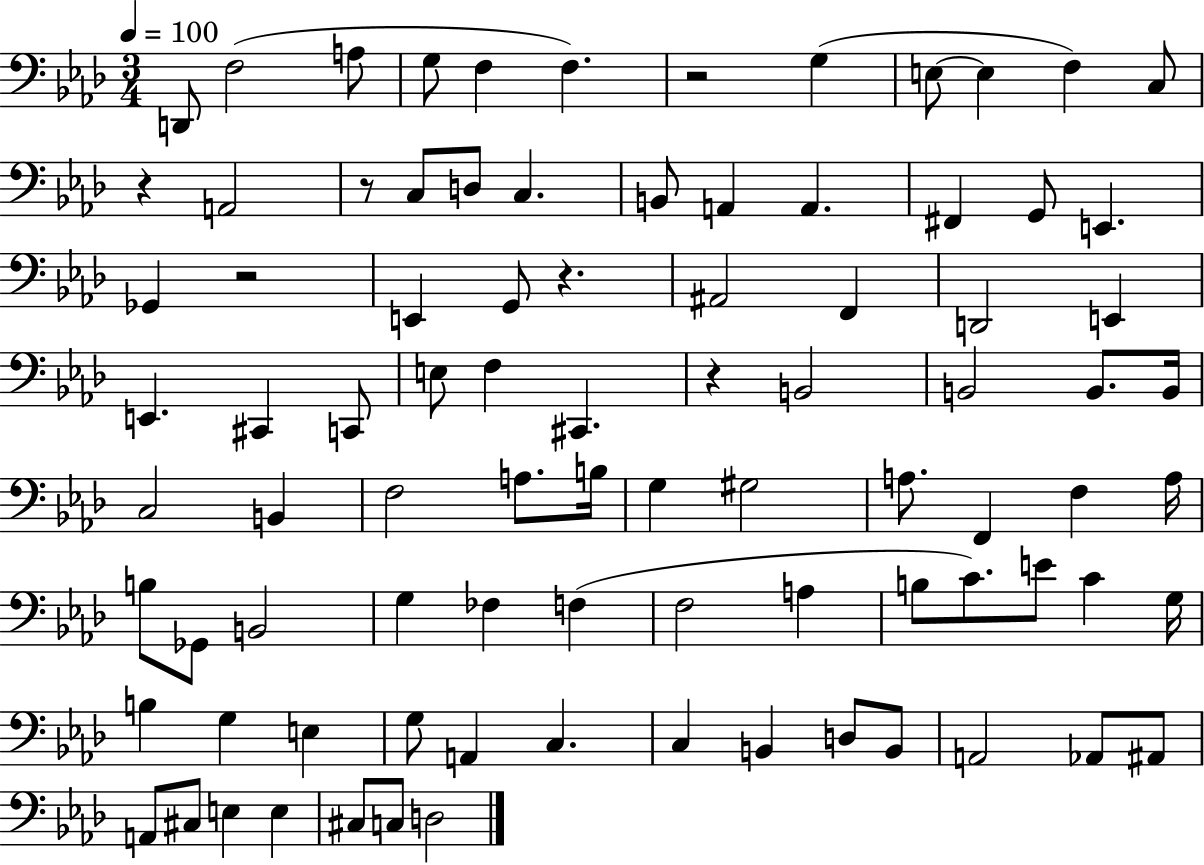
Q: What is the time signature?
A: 3/4